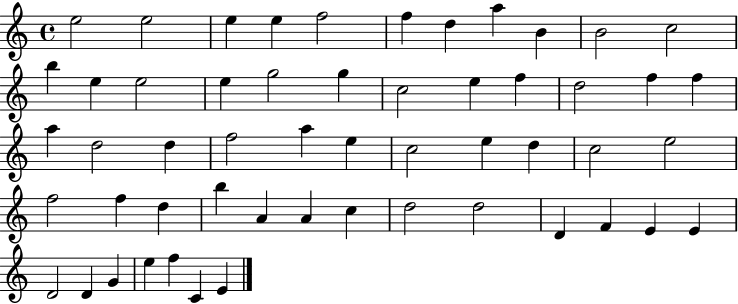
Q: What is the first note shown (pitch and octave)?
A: E5